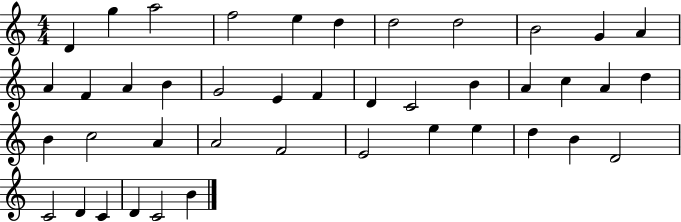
{
  \clef treble
  \numericTimeSignature
  \time 4/4
  \key c \major
  d'4 g''4 a''2 | f''2 e''4 d''4 | d''2 d''2 | b'2 g'4 a'4 | \break a'4 f'4 a'4 b'4 | g'2 e'4 f'4 | d'4 c'2 b'4 | a'4 c''4 a'4 d''4 | \break b'4 c''2 a'4 | a'2 f'2 | e'2 e''4 e''4 | d''4 b'4 d'2 | \break c'2 d'4 c'4 | d'4 c'2 b'4 | \bar "|."
}